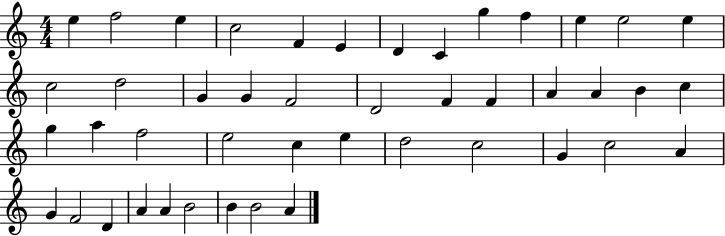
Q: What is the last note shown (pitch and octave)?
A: A4